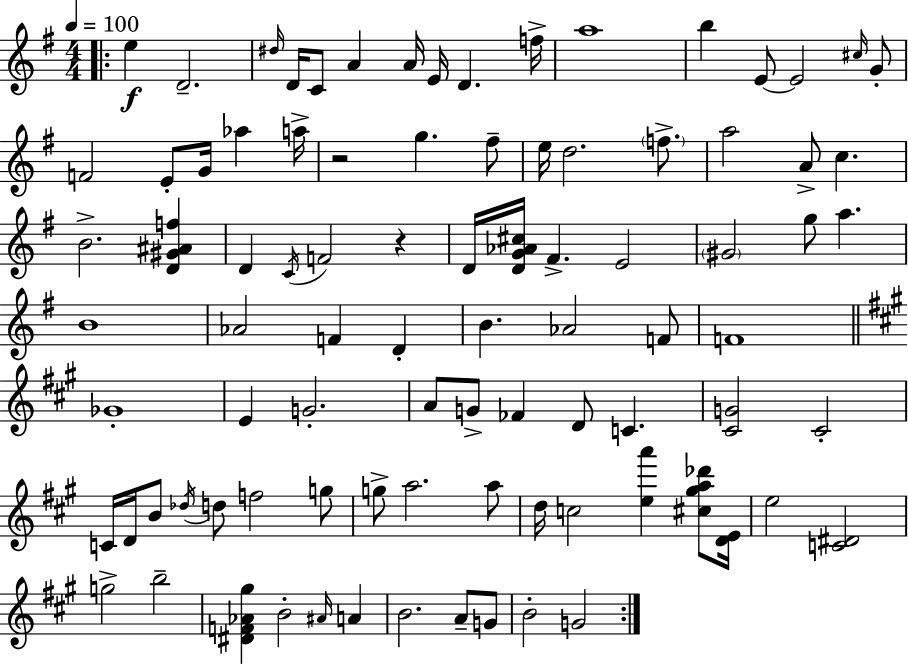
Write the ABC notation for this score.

X:1
T:
M:4/4
L:1/8
Q:1/4=100
K:Em
|: !f!e2 !tenuto!D6 | {^d/2} =D/2 C A2 A/2 E/2 =D3 !accent!=f/2 | a8 | b2 E- E4 {^c/2} .G |
=F4 .E G/2 _a2 !accent!=a/2 | z4 g3 !tenuto!f | e/2 d6 !accent!=f3/2 | a4 !accent!A c3 |
!accent!B6 [D^G^A=f]2 | D2 {/C/2} =F4 z2 | D/2 [DG_A^c]/2 !accent!F3 E4 | ^G4 =g a3 |
B8 | _A4 =F2 .D2 | B3 _A4 =F | =F8 ||
K:A
._G8 | E2 .=G6 | A !accent!=G _F2 D =C3 | [C=G]4 .C4 |
=C/2 D/2 B {/_d/2} =d =f4 =g | !accent!=g a6 a | d/2 =c4 [ea']2 [^cga_d'] [=DE]/2 | e4 [=C^D]4 |
!accent!=g4 !tenuto!b4 | [^D=F_Ag]2 .B4 {^A/2} =A2 | B6 !tenuto!A =G | .B4 =G4 :|